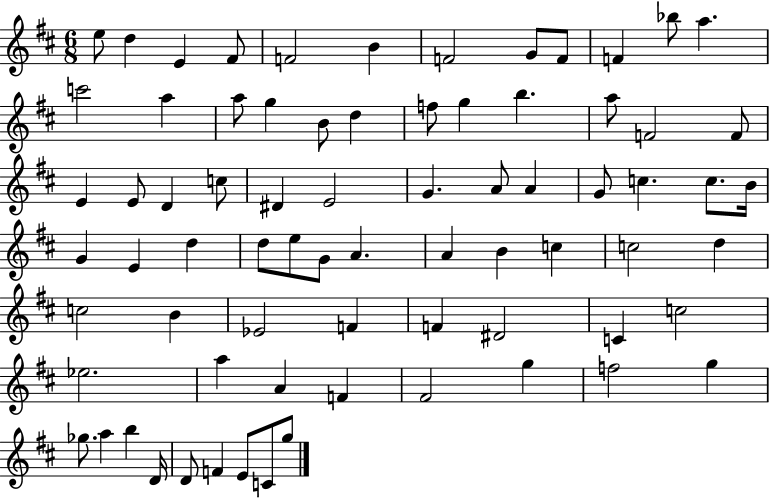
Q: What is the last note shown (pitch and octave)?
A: G5